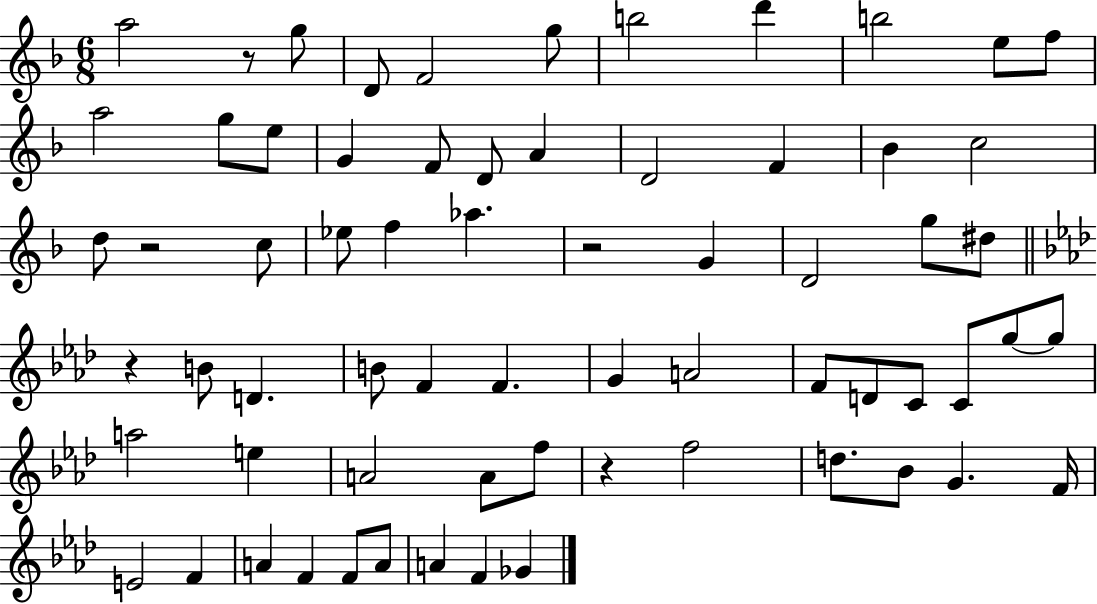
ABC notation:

X:1
T:
M:6/8
L:1/8
K:F
a4 z g | D F4 g | =b4 d'2 | =b4 e f |
a4 g e | G2 F D A2 | D4 F2 | B2 c4 |
d z4 c | _e f2 _a3 | z4 G2 | D4 g ^d ||
K:Fm
z2 =B =D3 | =B F2 F3 | G2 =A4 | F =D C C g- g |
=a4 =e2 | =A4 =A f | z2 f4 | =d3/2 B G3 F/2 |
=E4 F2 | =A2 F2 F =A | =A2 F2 _G2 |]